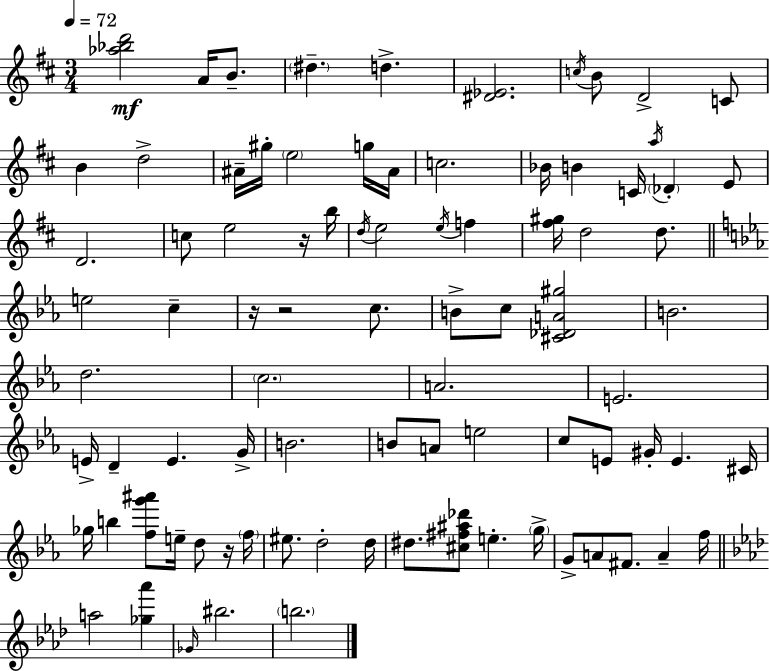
X:1
T:
M:3/4
L:1/8
Q:1/4=72
K:D
!mf![_a_bd']4 =A/2 !tenuto!=B3/2 | !tenuto!^d3 !accent!=d3 | [^D_E]6 | {/=c/2} B !accent!D4 =C |
B2 !accent!d4 | !tenuto!^A/2 .^g/2 e4 =g/2 ^A/2 | =c6 | _B/2 =B2 =C/2 {/a/2} ._D2 E |
D6 | =c e4 z/2 b/2 | {/d/2} e4 {/e/2} =f2 | [f^g]/2 d4 d3/2 ||
K:Cm
=e4 !tenuto!c2 | z/2 z4 c3/2 | !accent!=B c [^C_D=A^g]4 | =B6 |
d6 | c6 | =A6 | =E6 |
!accent!=E/2 !tenuto!D2 =E3 !accent!G/2 | =B6 | =B =A =e4 | c =E .^G/2 =E3 ^C/2 |
_g/2 =b2 [f=g'^a'] !tenuto!=e/2 d z/2 f/2 | ^e3/2 .d4 d/2 | ^d3/2 [^c^f^a_d'] .=e3 !accent!g/2 | !accent!G =A ^F3/2 !tenuto!=A2 =f/2 ||
K:Ab
=a4 [_g_a']2 | {_G/2} ^b6 | =b6 |]